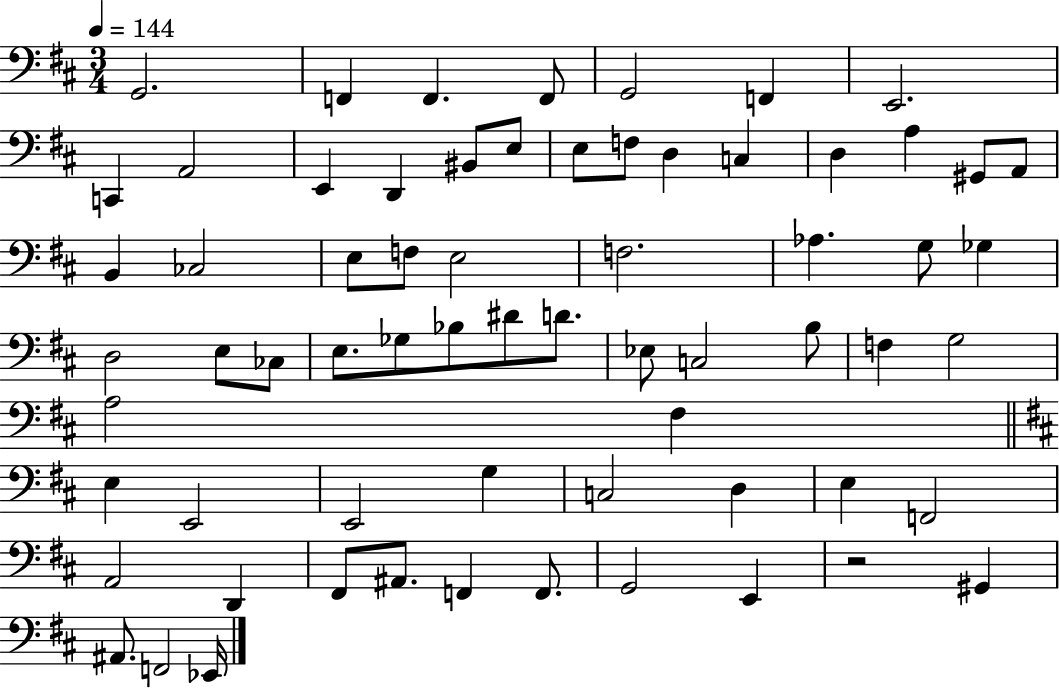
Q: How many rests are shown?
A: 1